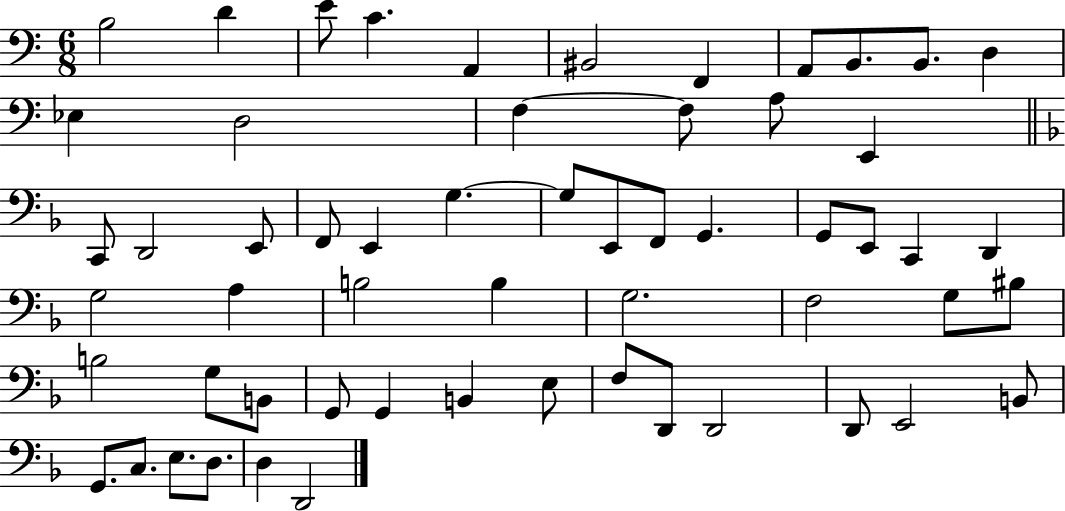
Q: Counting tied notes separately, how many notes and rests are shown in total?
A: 58